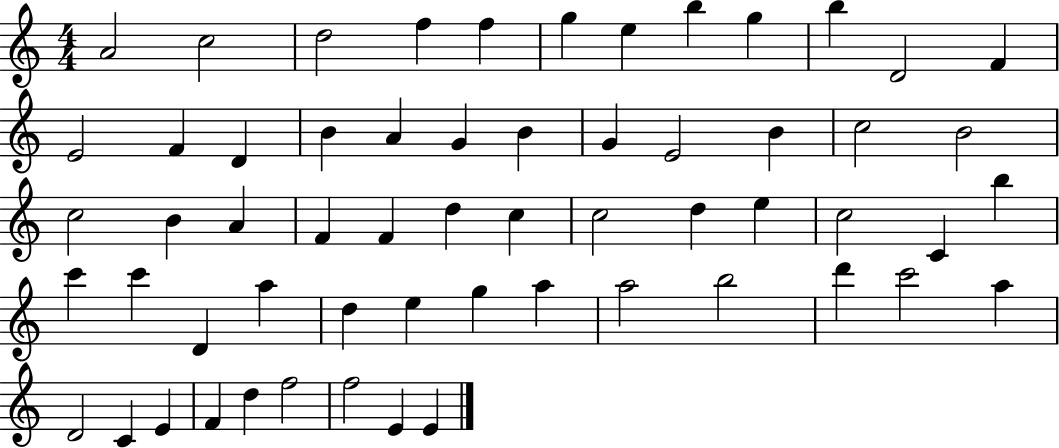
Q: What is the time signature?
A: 4/4